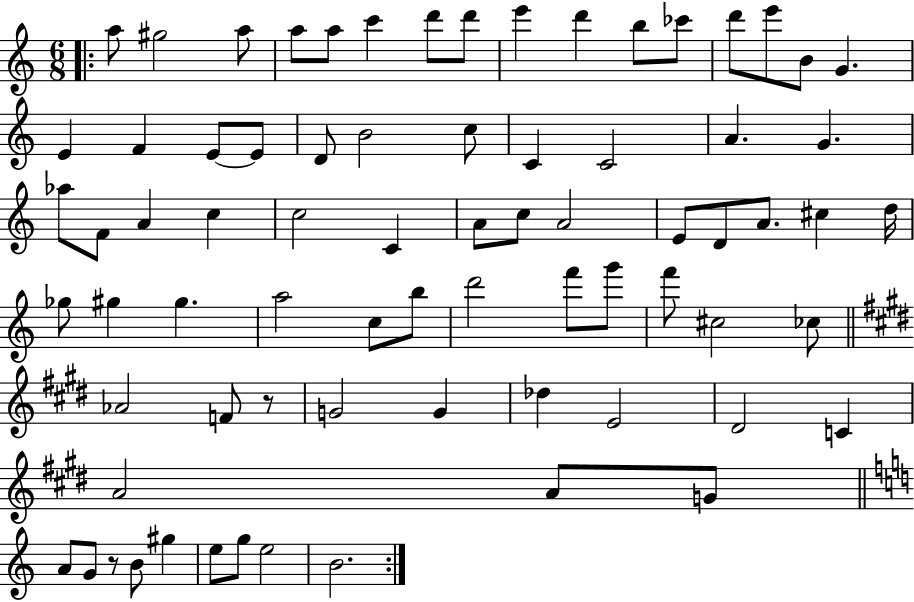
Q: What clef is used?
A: treble